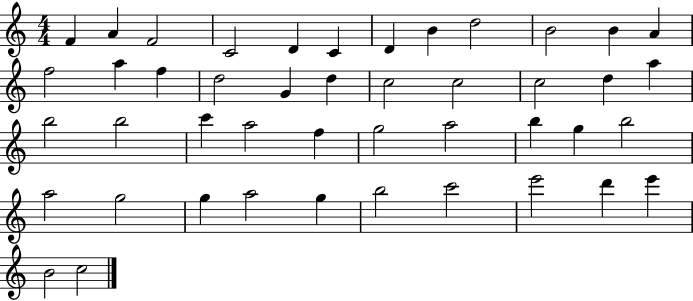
{
  \clef treble
  \numericTimeSignature
  \time 4/4
  \key c \major
  f'4 a'4 f'2 | c'2 d'4 c'4 | d'4 b'4 d''2 | b'2 b'4 a'4 | \break f''2 a''4 f''4 | d''2 g'4 d''4 | c''2 c''2 | c''2 d''4 a''4 | \break b''2 b''2 | c'''4 a''2 f''4 | g''2 a''2 | b''4 g''4 b''2 | \break a''2 g''2 | g''4 a''2 g''4 | b''2 c'''2 | e'''2 d'''4 e'''4 | \break b'2 c''2 | \bar "|."
}